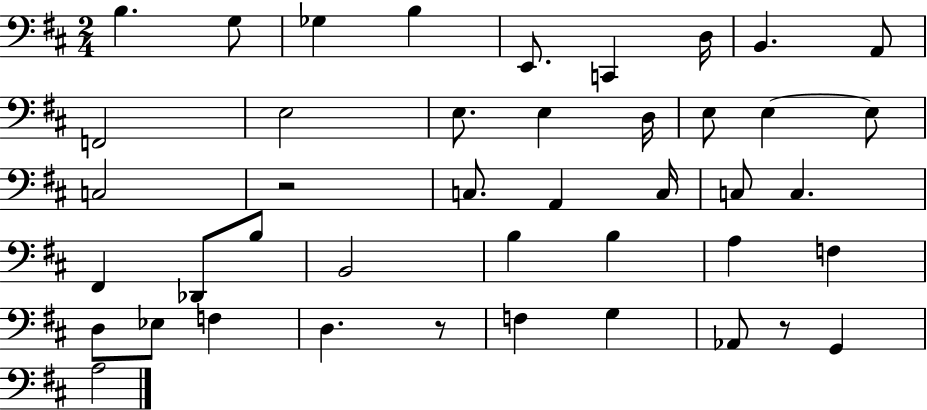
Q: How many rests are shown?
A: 3